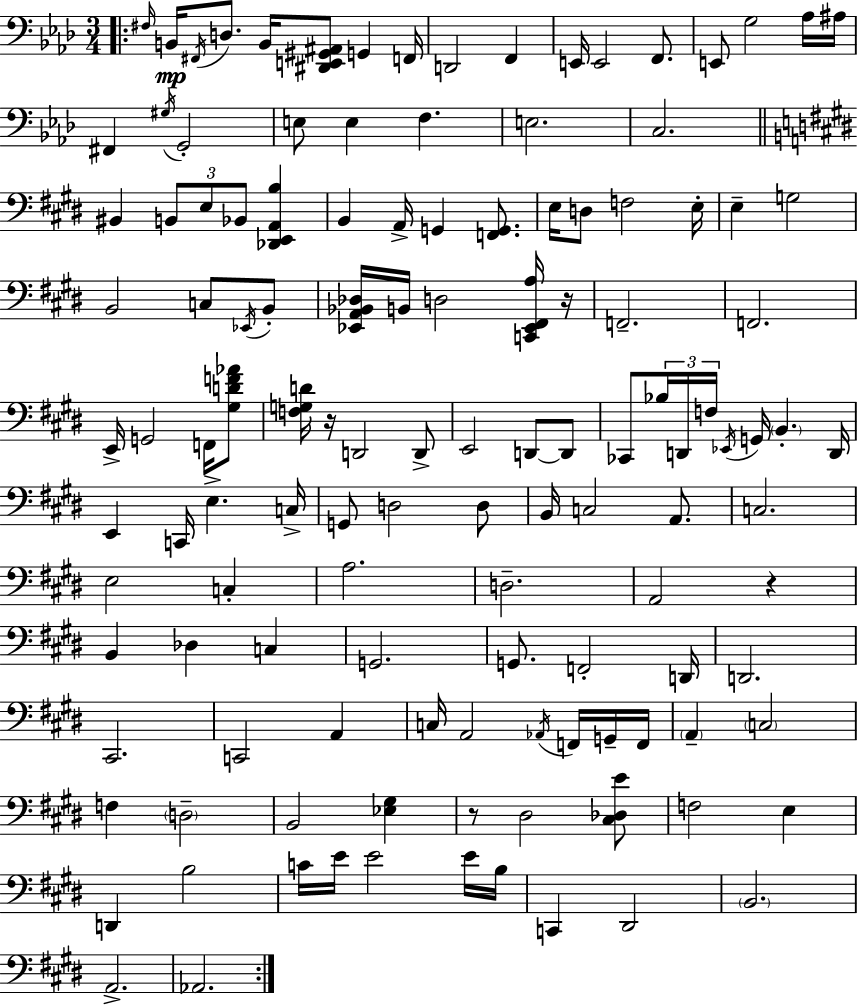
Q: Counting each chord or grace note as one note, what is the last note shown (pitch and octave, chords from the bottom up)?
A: Ab2